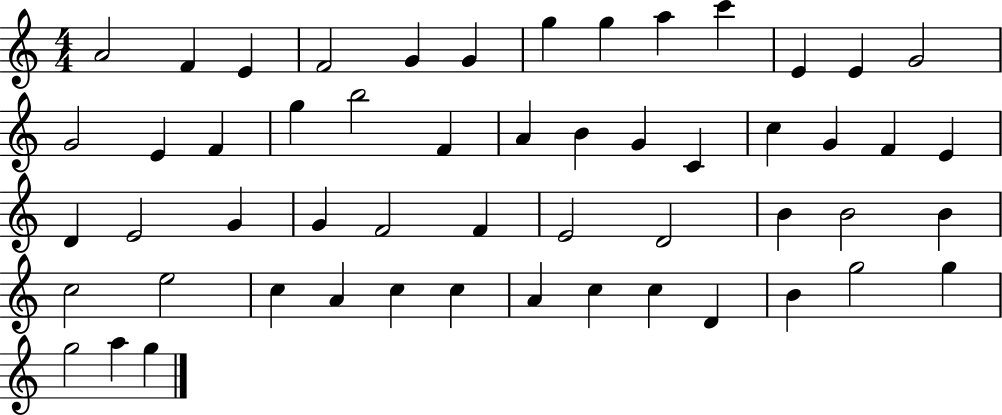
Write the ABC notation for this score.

X:1
T:
M:4/4
L:1/8
K:C
A4 F2 E2 | F4 G2 G2 | g2 g2 a2 c'2 | E2 E2 G4 |
G4 E2 F2 | g2 b4 F2 | A2 B2 G2 C2 | c2 G2 F2 E2 |
D2 E4 G2 | G2 F4 F2 | E4 D4 | B2 B4 B2 |
c4 e4 | c2 A2 c2 c2 | A2 c2 c2 D2 | B2 g4 g2 |
g4 a2 g2 |]